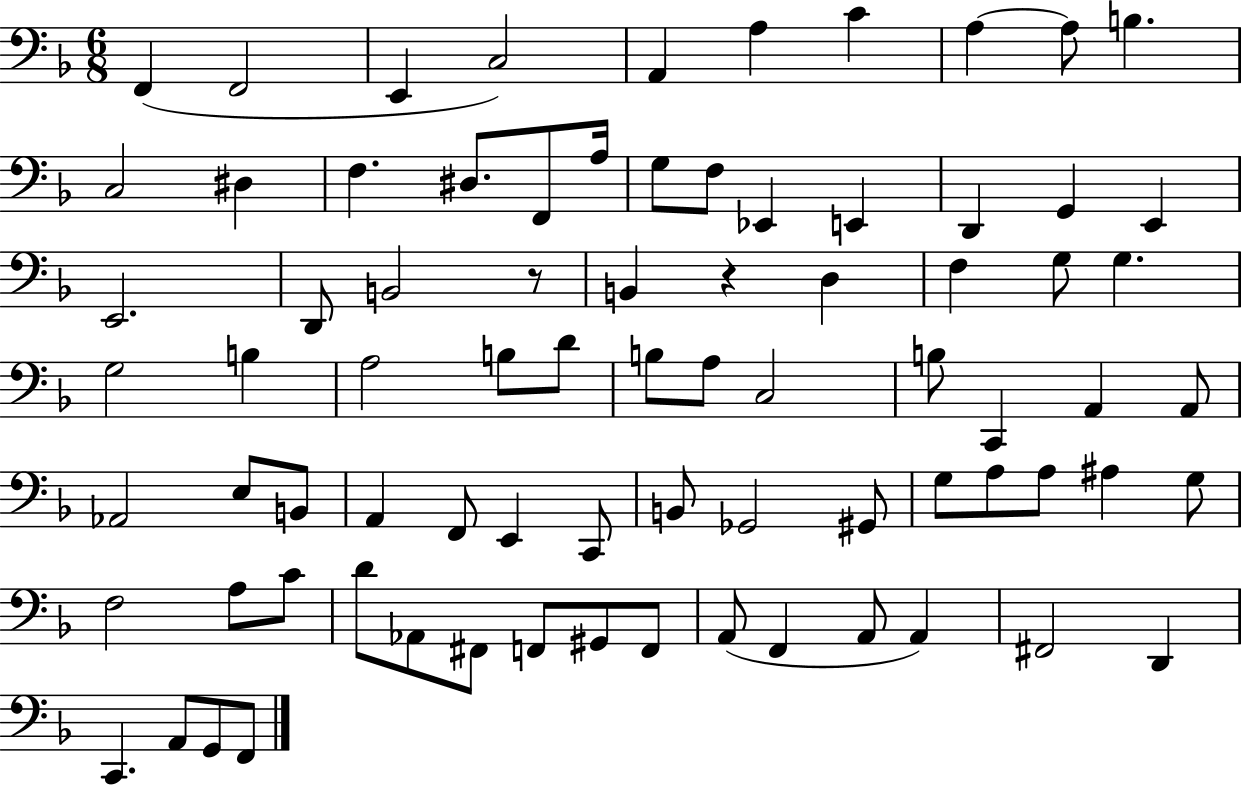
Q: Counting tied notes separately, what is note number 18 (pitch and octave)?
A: F3